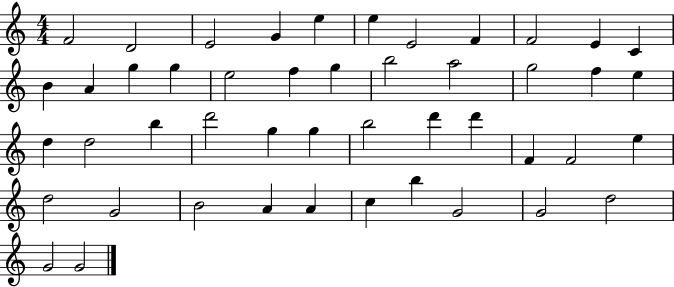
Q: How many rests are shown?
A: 0